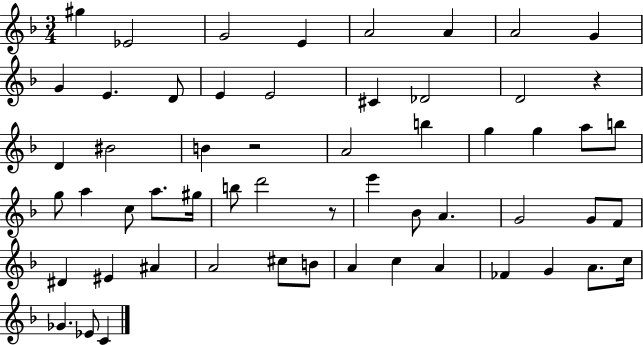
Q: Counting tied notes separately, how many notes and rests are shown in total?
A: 57